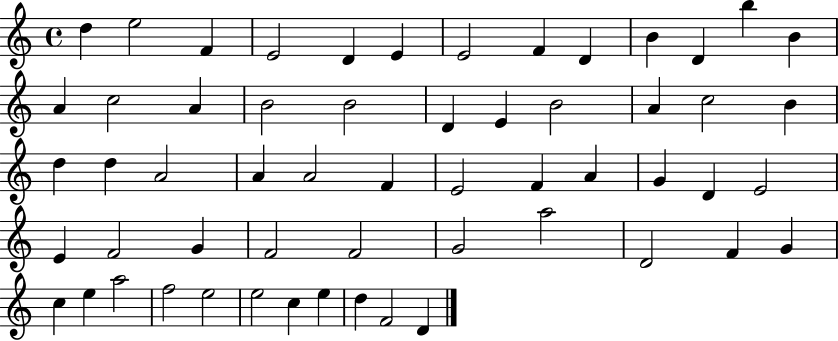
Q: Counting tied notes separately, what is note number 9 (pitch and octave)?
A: D4